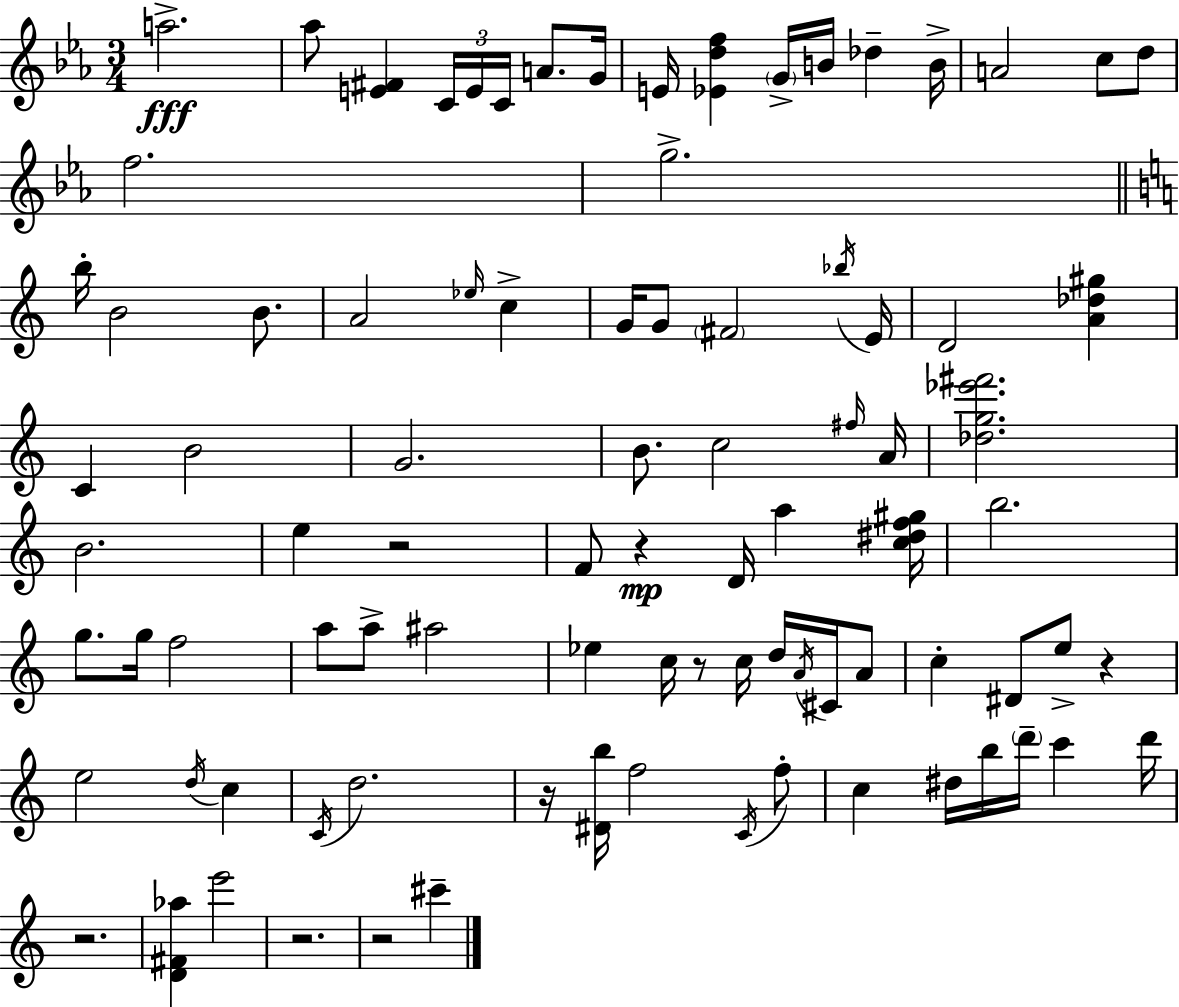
{
  \clef treble
  \numericTimeSignature
  \time 3/4
  \key ees \major
  a''2.->\fff | aes''8 <e' fis'>4 \tuplet 3/2 { c'16 e'16 c'16 } a'8. g'16 | e'16 <ees' d'' f''>4 \parenthesize g'16-> b'16 des''4-- b'16-> | a'2 c''8 d''8 | \break f''2. | g''2.-> | \bar "||" \break \key c \major b''16-. b'2 b'8. | a'2 \grace { ees''16 } c''4-> | g'16 g'8 \parenthesize fis'2 \acciaccatura { bes''16 } e'16 | d'2 <a' des'' gis''>4 | \break c'4 b'2 | g'2. | b'8. c''2 \grace { fis''16 } a'16 | <des'' g'' ees''' fis'''>2. | \break b'2. | e''4 r2 | f'8 r4\mp d'16 a''4 <c'' dis'' f'' gis''>16 | b''2. | \break g''8. g''16 f''2 | a''8 a''8-> ais''2 | ees''4 c''16 r8 c''16 d''16 \acciaccatura { a'16 } cis'16 a'8 | c''4-. dis'8 e''8-> r4 | \break e''2 \acciaccatura { d''16 } c''4 | \acciaccatura { c'16 } d''2. | r16 <dis' b''>16 f''2 \acciaccatura { c'16 } f''8-. | c''4 dis''16 b''16 \parenthesize d'''16-- c'''4 d'''16 | \break r2. | <d' fis' aes''>4 e'''2 | r2. | r2 cis'''4-- | \break \bar "|."
}